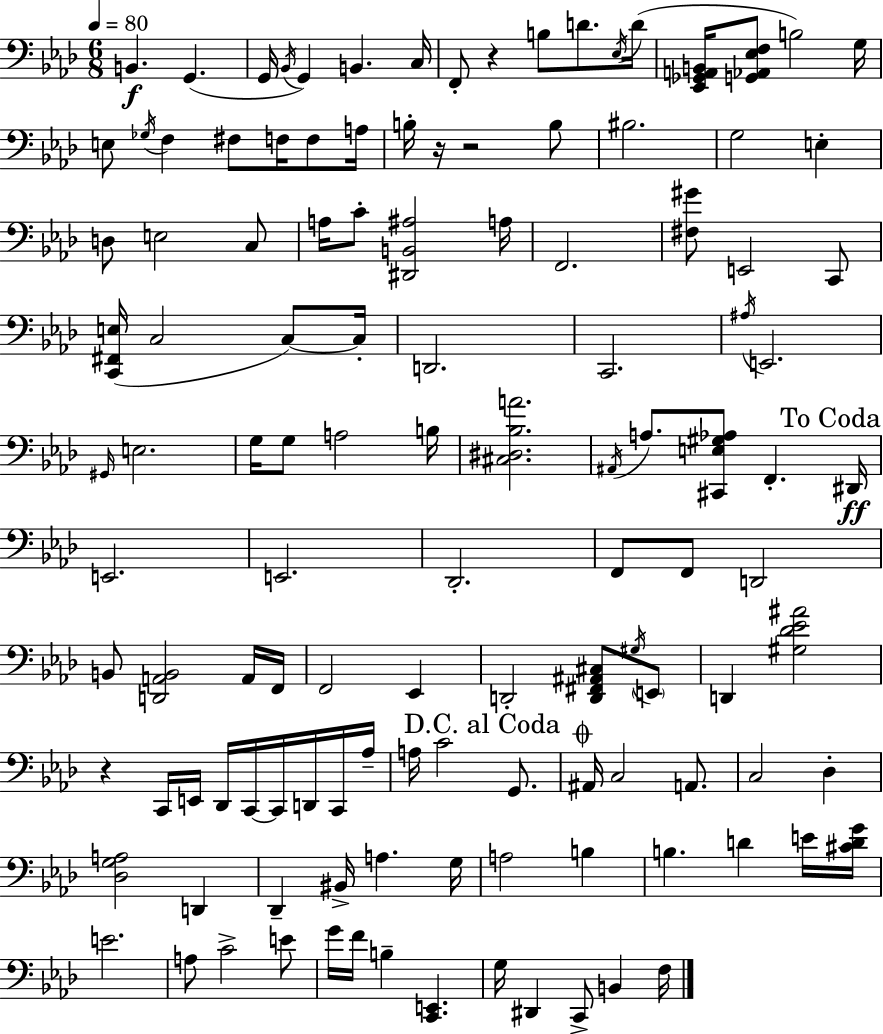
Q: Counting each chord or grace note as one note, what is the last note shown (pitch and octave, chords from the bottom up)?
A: F3